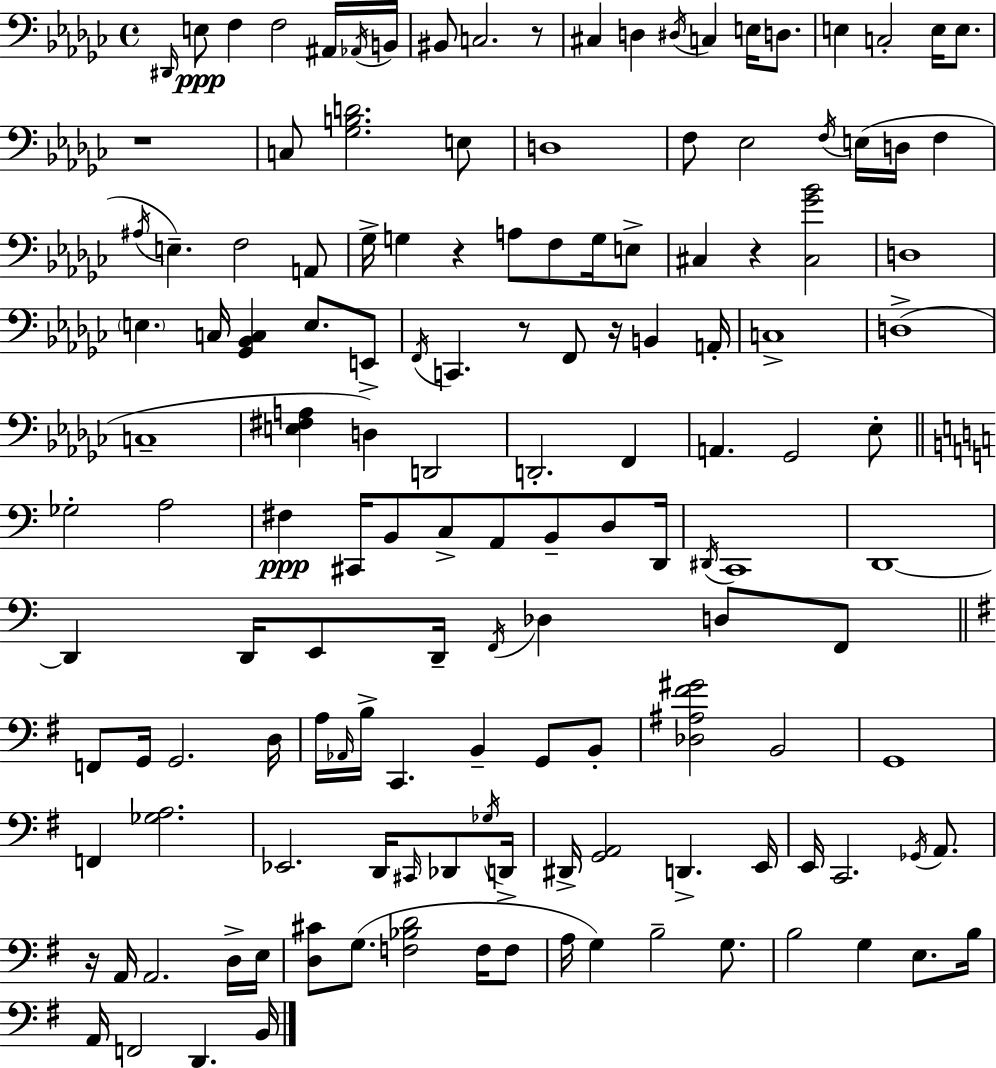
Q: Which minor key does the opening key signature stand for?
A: Eb minor